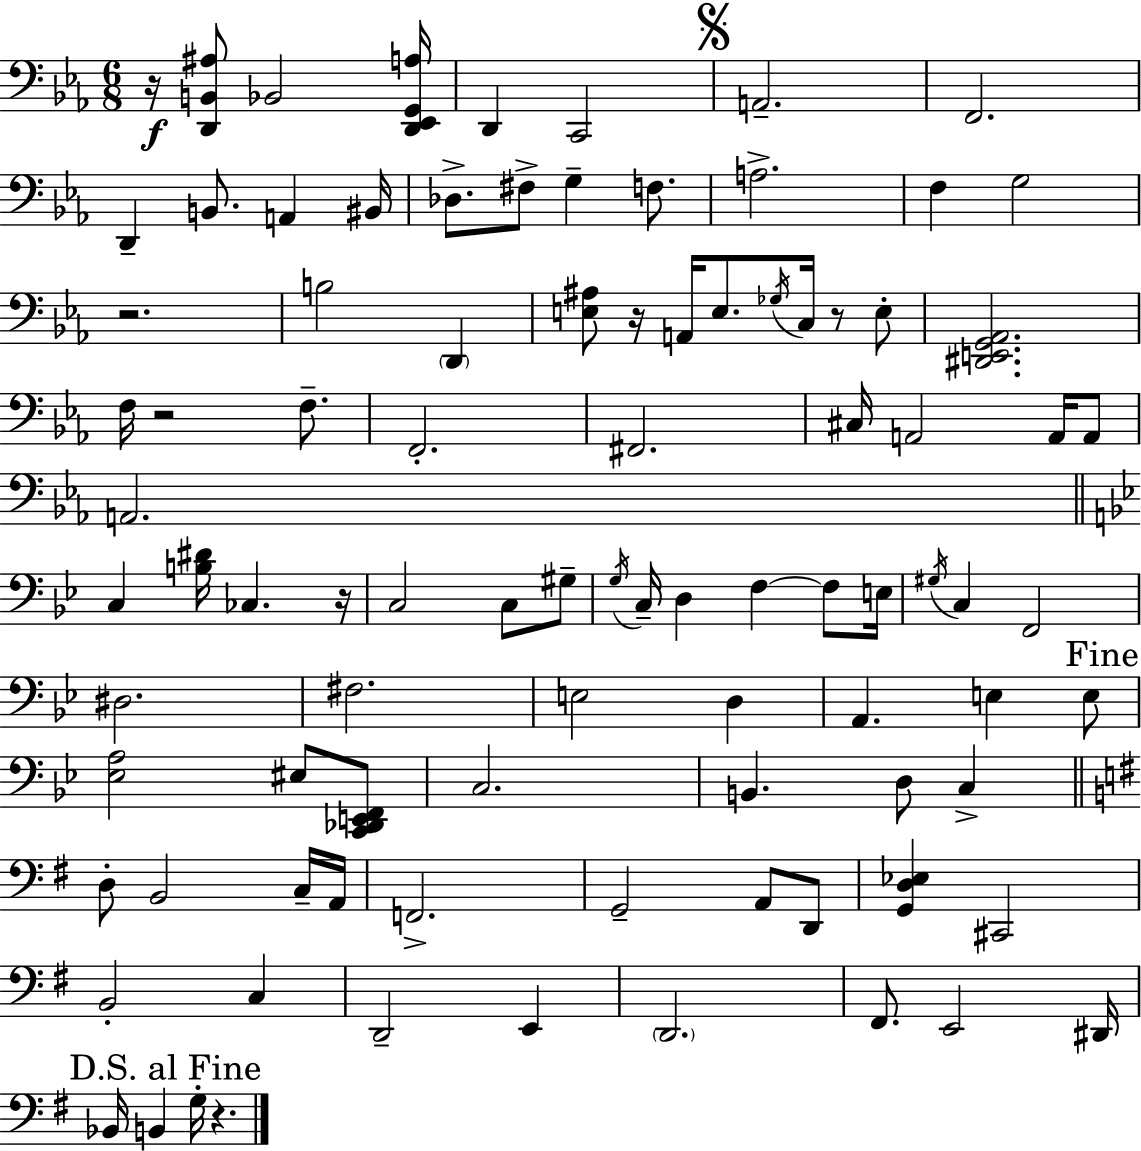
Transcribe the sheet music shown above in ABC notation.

X:1
T:
M:6/8
L:1/8
K:Eb clef=bass
!f!z/2 [D,,=B,,^A,] _B,,4 [D,,E,,G,,=A,]/2 | D,,2 C,,4 !segno!| !tenuto!=A,,6 | F,,6 |
!tenuto!D,,2 =B,,3/2 =A,,2 ^B,,/2 | !accent!_D,3/2 !accent!^F, !tenuto!G,2 =F,3/2 | !accent!=A,6 | F,2 G,4 |
z6 | =B,4 D,,2 | [=E,^A,] z/2 =A,,/2 =E,3/2 {/_G,/2} C,/2 z .=E, | [^D,,=E,,G,,A,,]6 |
F,/2 z4 !tenuto!F,3/2 | .F,,6 | ^F,,6 | ^C,/2 =A,,4 =A,,/2 =A,, |
=A,,6 ||
K:Gm clef=bass
C,2 [=B,^D]/2 _C,3 z/2 | C,4 C, !tenuto!^G, | {/G,/2} !tenuto!C,/2 D,2 F,2- F, =E,/2 | {/^G,/2} C,2 F,,4 |
^D,6 | ^F,6 | =E,4 D,2 | A,,3 =E,2 =E, "^Fine"|
[E,A,]4 ^E, [C,,_D,,=E,,F,,] | C,6 | =B,,3 D, !accent!C,2 ||
K:G clef=bass
.D, B,,4 !tenuto!C,/2 A,,/2 | !accent!=F,,6 | !tenuto!G,,4 A,, D,, | [G,,D,_E,]2 ^C,,4 |
.B,,4 C,2 | !tenuto!D,,4 E,,2 | D,,6 | F,,3/2 E,,4 ^D,,/2 |
_B,,/2 =B,,2 .G,/2 z3 "^D.S. al Fine"|]